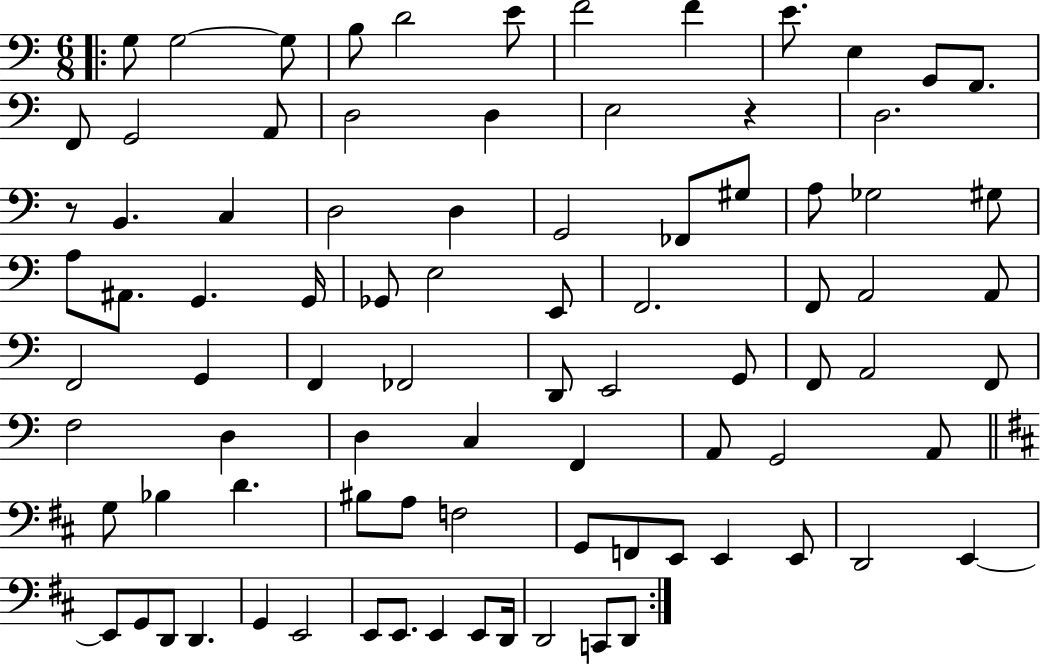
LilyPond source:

{
  \clef bass
  \numericTimeSignature
  \time 6/8
  \key c \major
  \repeat volta 2 { \bar ".|:" g8 g2~ g8 | b8 d'2 e'8 | f'2 f'4 | e'8. e4 g,8 f,8. | \break f,8 g,2 a,8 | d2 d4 | e2 r4 | d2. | \break r8 b,4. c4 | d2 d4 | g,2 fes,8 gis8 | a8 ges2 gis8 | \break a8 ais,8. g,4. g,16 | ges,8 e2 e,8 | f,2. | f,8 a,2 a,8 | \break f,2 g,4 | f,4 fes,2 | d,8 e,2 g,8 | f,8 a,2 f,8 | \break f2 d4 | d4 c4 f,4 | a,8 g,2 a,8 | \bar "||" \break \key b \minor g8 bes4 d'4. | bis8 a8 f2 | g,8 f,8 e,8 e,4 e,8 | d,2 e,4~ | \break e,8 g,8 d,8 d,4. | g,4 e,2 | e,8 e,8. e,4 e,8 d,16 | d,2 c,8 d,8 | \break }
}